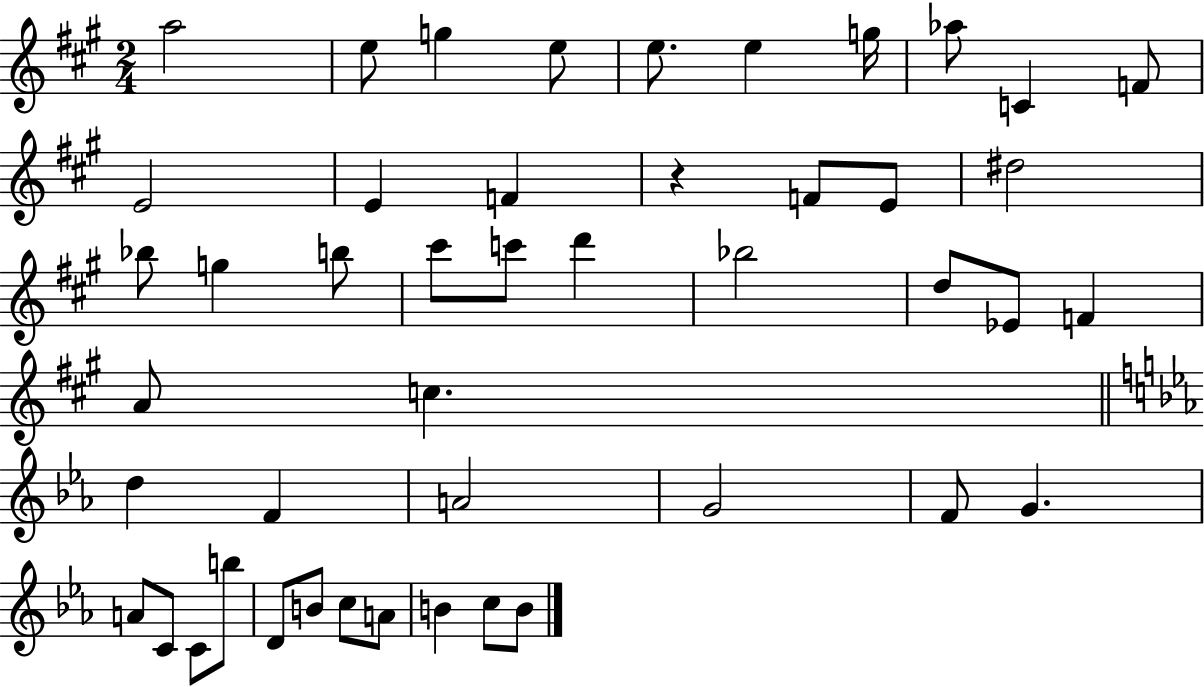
A5/h E5/e G5/q E5/e E5/e. E5/q G5/s Ab5/e C4/q F4/e E4/h E4/q F4/q R/q F4/e E4/e D#5/h Bb5/e G5/q B5/e C#6/e C6/e D6/q Bb5/h D5/e Eb4/e F4/q A4/e C5/q. D5/q F4/q A4/h G4/h F4/e G4/q. A4/e C4/e C4/e B5/e D4/e B4/e C5/e A4/e B4/q C5/e B4/e